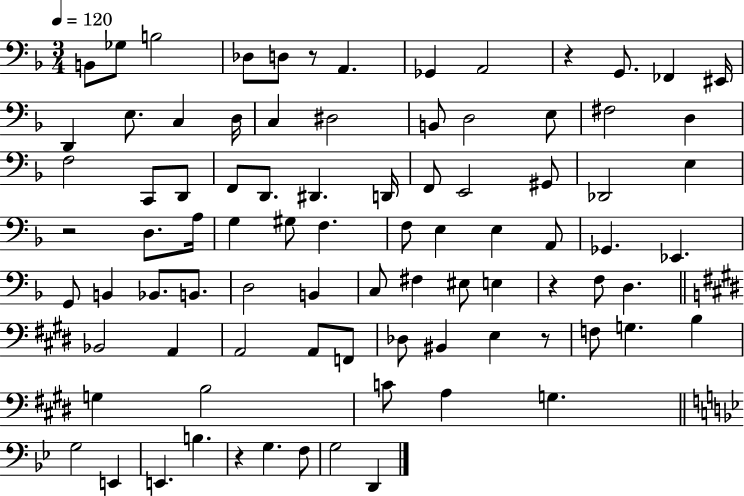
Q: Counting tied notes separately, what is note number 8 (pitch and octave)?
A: A2